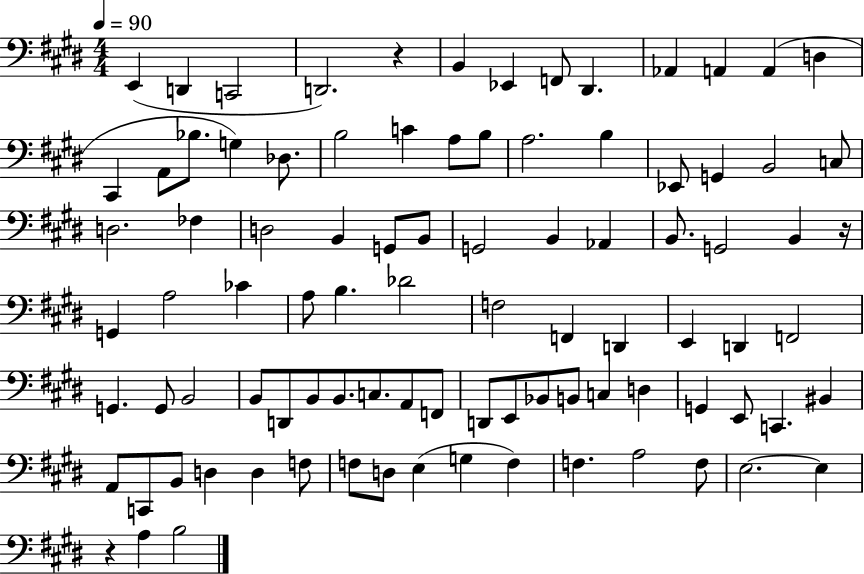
E2/q D2/q C2/h D2/h. R/q B2/q Eb2/q F2/e D#2/q. Ab2/q A2/q A2/q D3/q C#2/q A2/e Bb3/e. G3/q Db3/e. B3/h C4/q A3/e B3/e A3/h. B3/q Eb2/e G2/q B2/h C3/e D3/h. Fb3/q D3/h B2/q G2/e B2/e G2/h B2/q Ab2/q B2/e. G2/h B2/q R/s G2/q A3/h Cb4/q A3/e B3/q. Db4/h F3/h F2/q D2/q E2/q D2/q F2/h G2/q. G2/e B2/h B2/e D2/e B2/e B2/e. C3/e. A2/e F2/e D2/e E2/e Bb2/e B2/e C3/q D3/q G2/q E2/e C2/q. B#2/q A2/e C2/e B2/e D3/q D3/q F3/e F3/e D3/e E3/q G3/q F3/q F3/q. A3/h F3/e E3/h. E3/q R/q A3/q B3/h